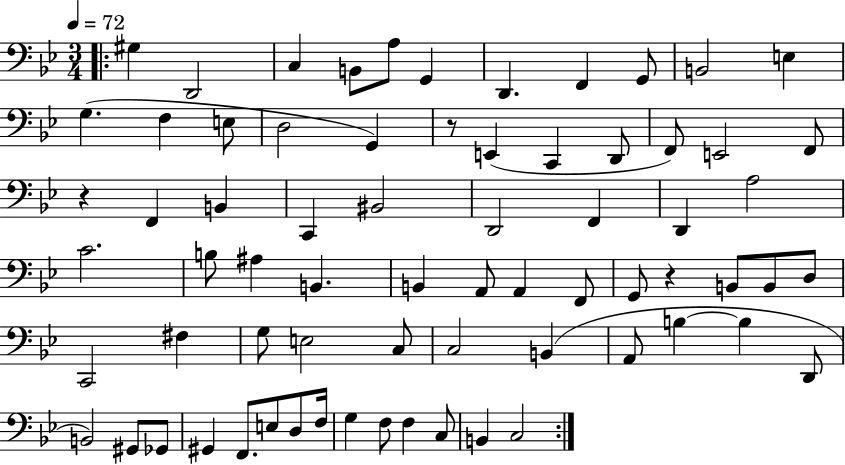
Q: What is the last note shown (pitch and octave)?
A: C3